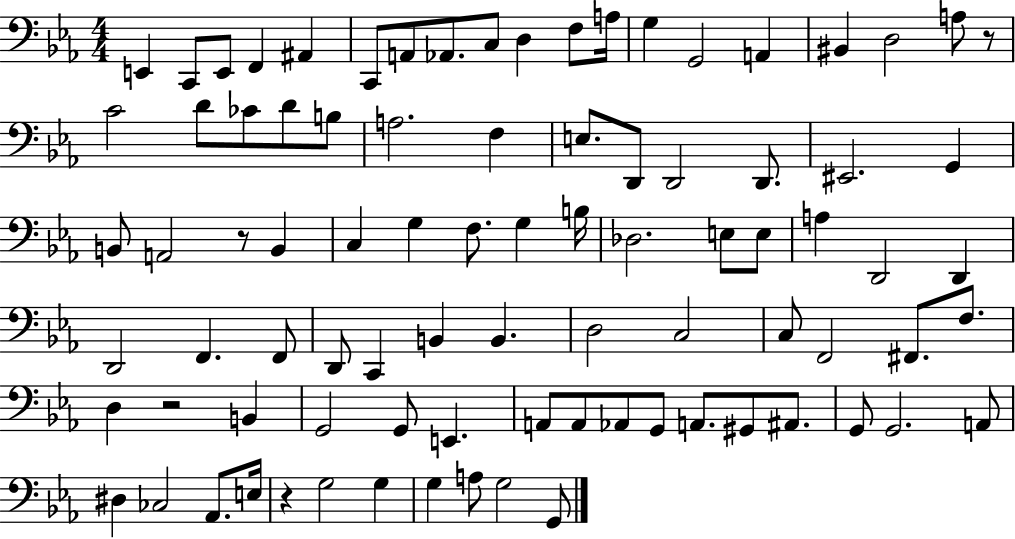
{
  \clef bass
  \numericTimeSignature
  \time 4/4
  \key ees \major
  e,4 c,8 e,8 f,4 ais,4 | c,8 a,8 aes,8. c8 d4 f8 a16 | g4 g,2 a,4 | bis,4 d2 a8 r8 | \break c'2 d'8 ces'8 d'8 b8 | a2. f4 | e8. d,8 d,2 d,8. | eis,2. g,4 | \break b,8 a,2 r8 b,4 | c4 g4 f8. g4 b16 | des2. e8 e8 | a4 d,2 d,4 | \break d,2 f,4. f,8 | d,8 c,4 b,4 b,4. | d2 c2 | c8 f,2 fis,8. f8. | \break d4 r2 b,4 | g,2 g,8 e,4. | a,8 a,8 aes,8 g,8 a,8. gis,8 ais,8. | g,8 g,2. a,8 | \break dis4 ces2 aes,8. e16 | r4 g2 g4 | g4 a8 g2 g,8 | \bar "|."
}